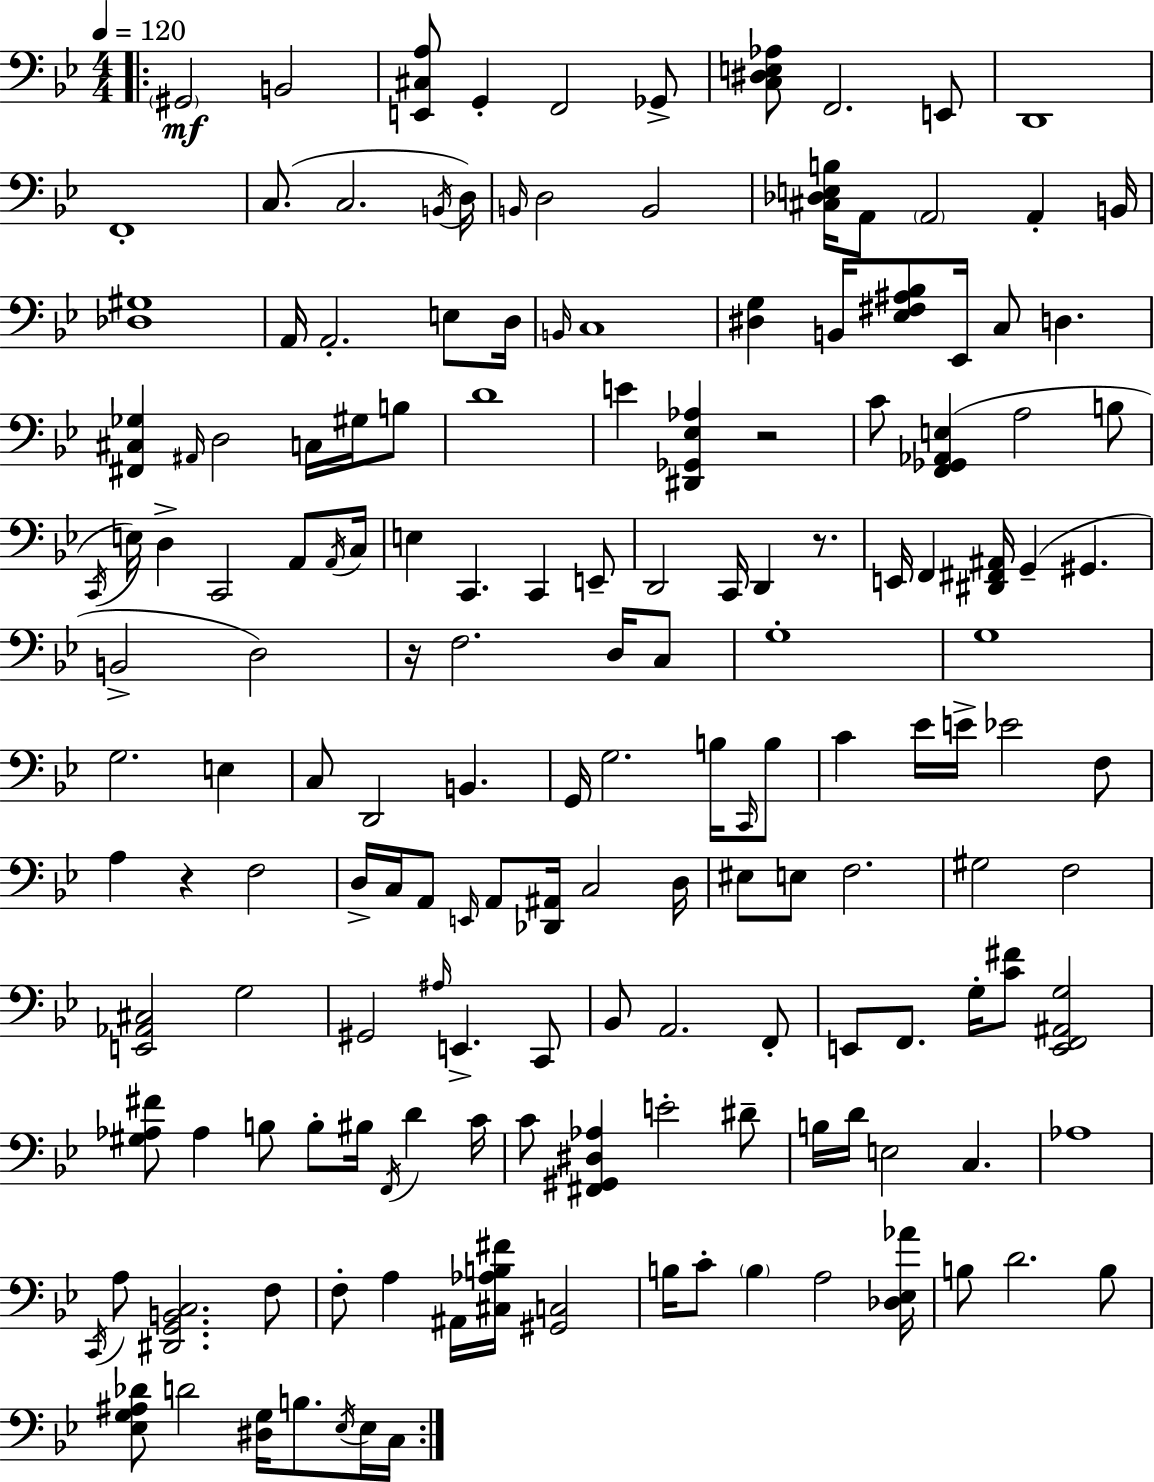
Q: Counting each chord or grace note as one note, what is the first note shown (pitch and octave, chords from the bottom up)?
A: G#2